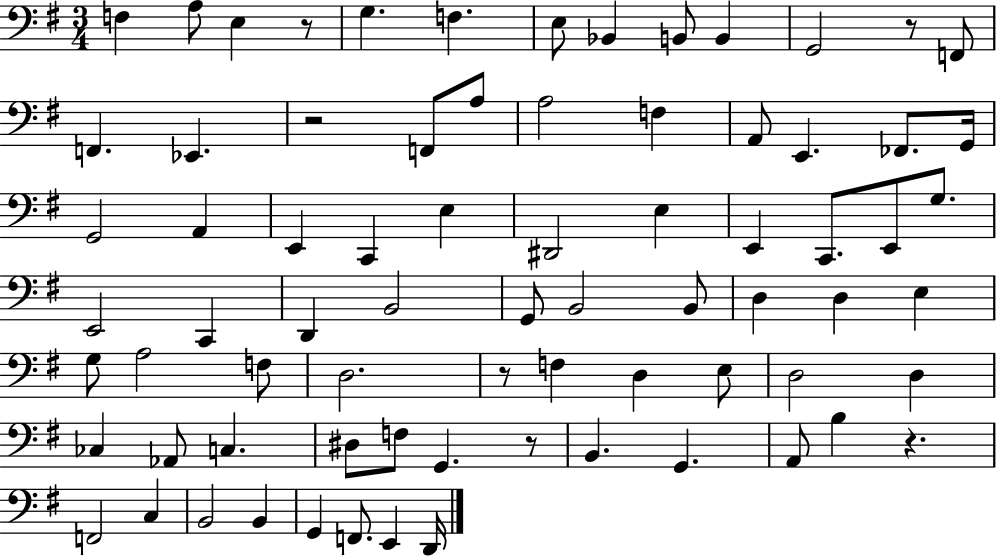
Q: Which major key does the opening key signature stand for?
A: G major